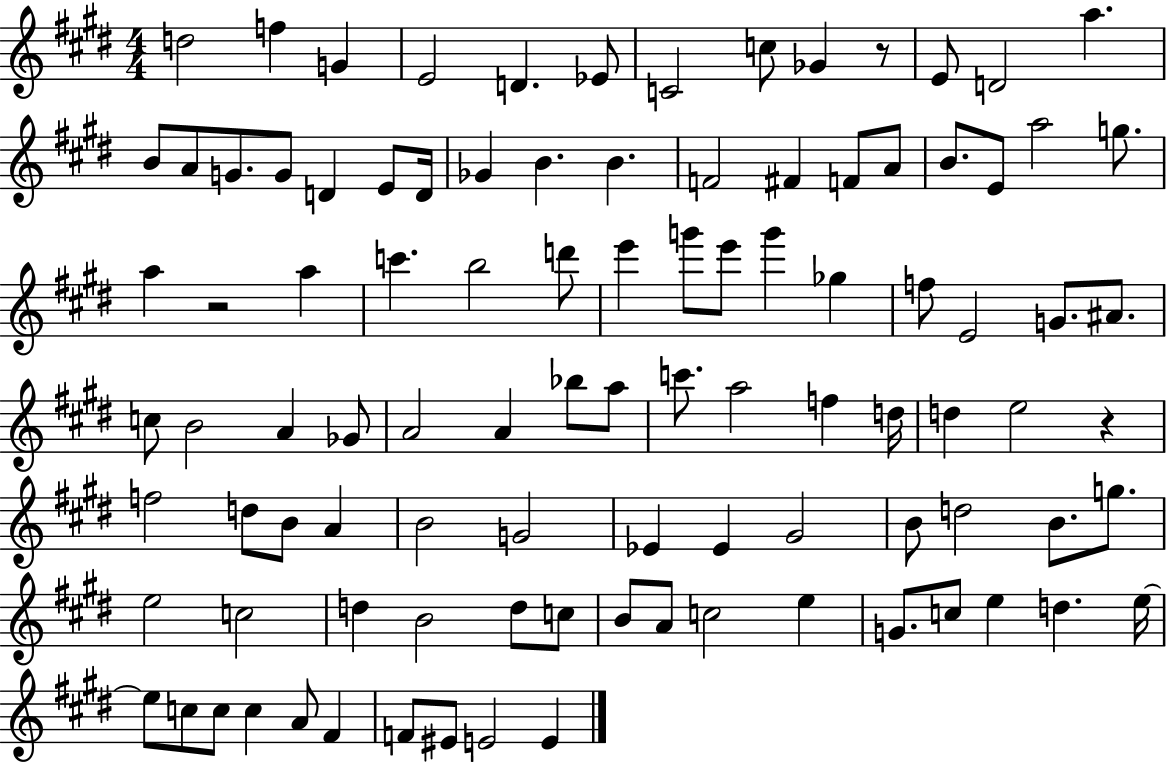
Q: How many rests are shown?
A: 3